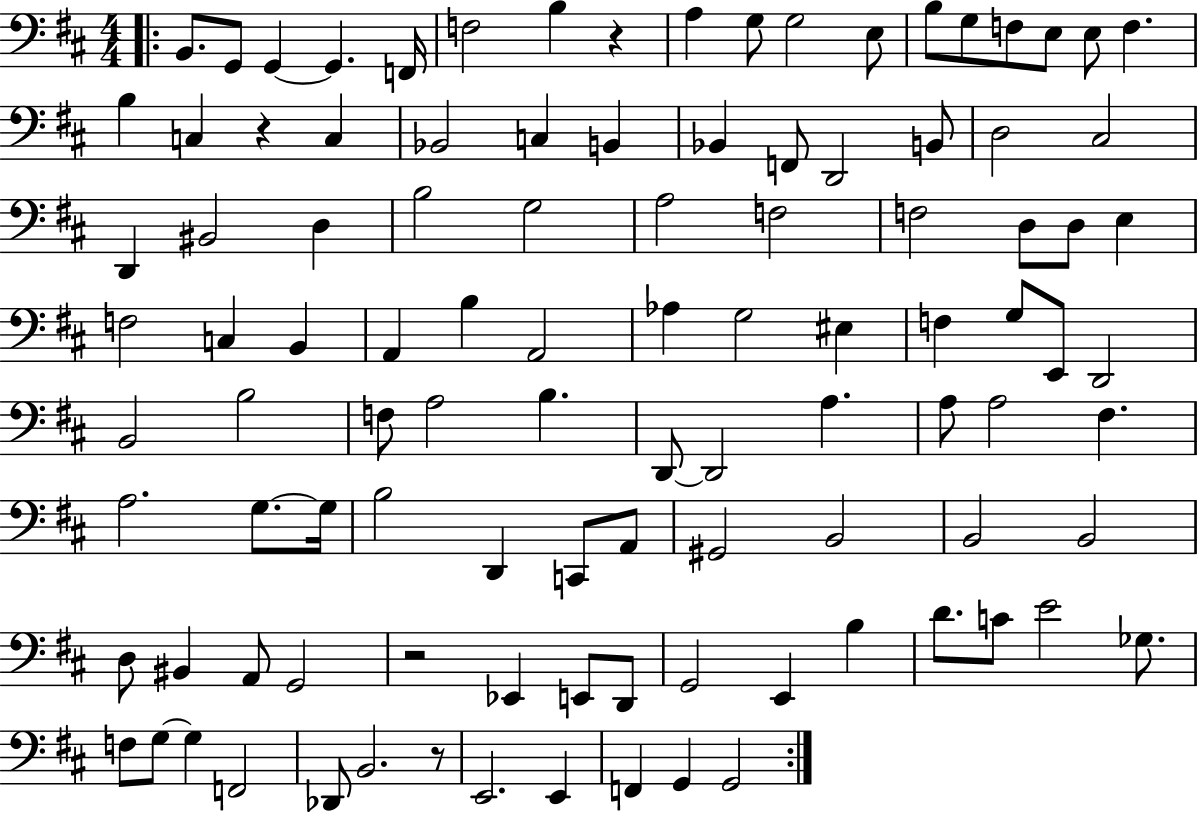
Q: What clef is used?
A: bass